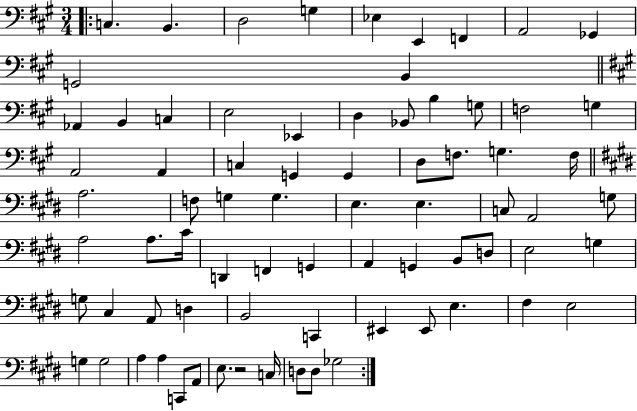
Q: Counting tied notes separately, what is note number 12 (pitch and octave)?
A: Ab2